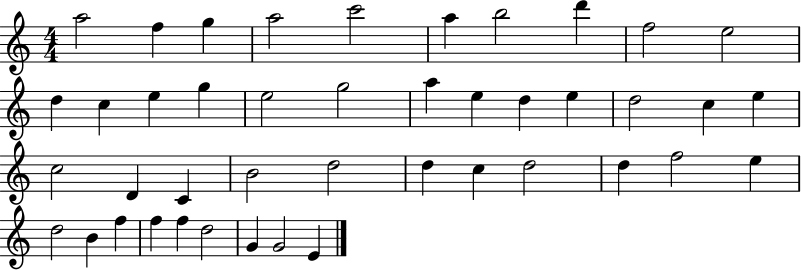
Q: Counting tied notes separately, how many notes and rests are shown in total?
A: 43